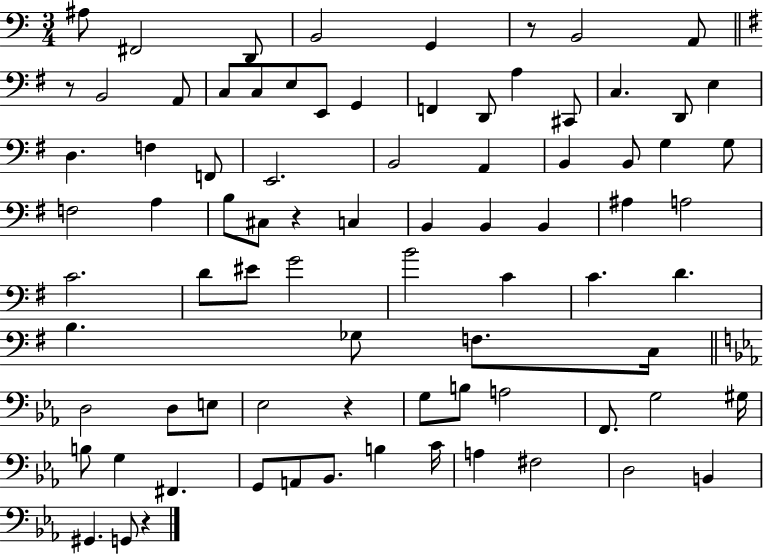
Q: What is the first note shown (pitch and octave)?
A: A#3